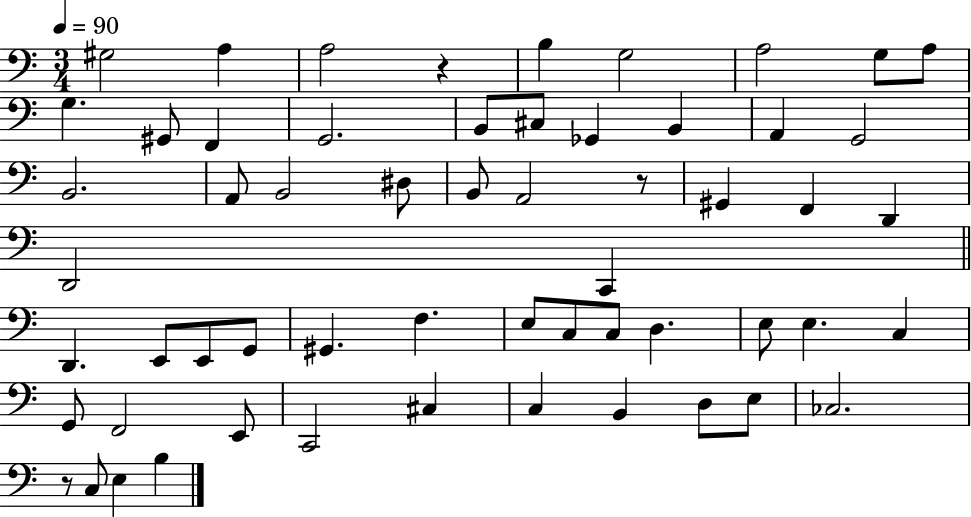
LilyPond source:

{
  \clef bass
  \numericTimeSignature
  \time 3/4
  \key c \major
  \tempo 4 = 90
  gis2 a4 | a2 r4 | b4 g2 | a2 g8 a8 | \break g4. gis,8 f,4 | g,2. | b,8 cis8 ges,4 b,4 | a,4 g,2 | \break b,2. | a,8 b,2 dis8 | b,8 a,2 r8 | gis,4 f,4 d,4 | \break d,2 c,4 | \bar "||" \break \key c \major d,4. e,8 e,8 g,8 | gis,4. f4. | e8 c8 c8 d4. | e8 e4. c4 | \break g,8 f,2 e,8 | c,2 cis4 | c4 b,4 d8 e8 | ces2. | \break r8 c8 e4 b4 | \bar "|."
}